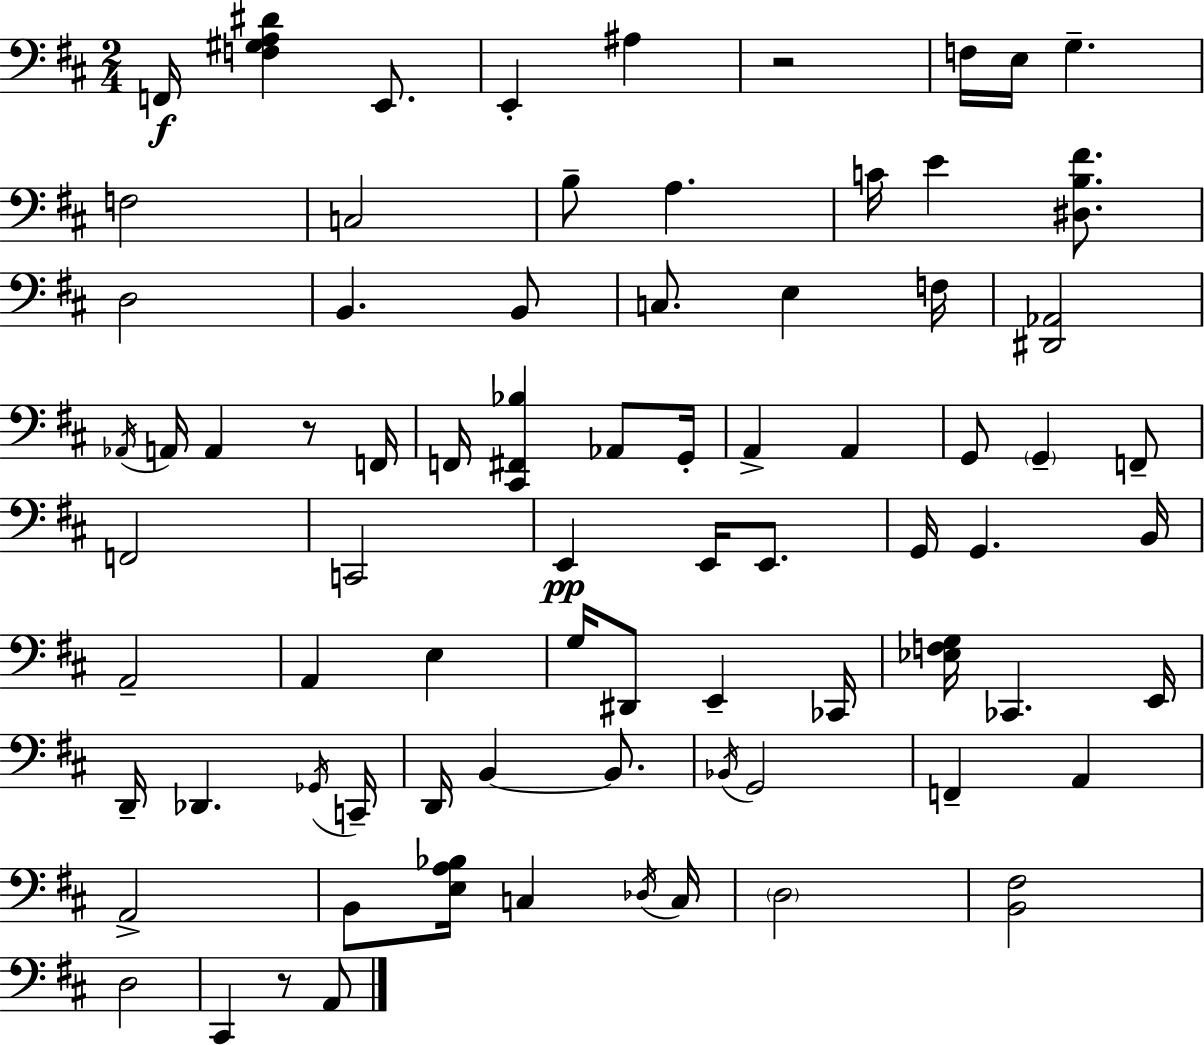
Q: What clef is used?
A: bass